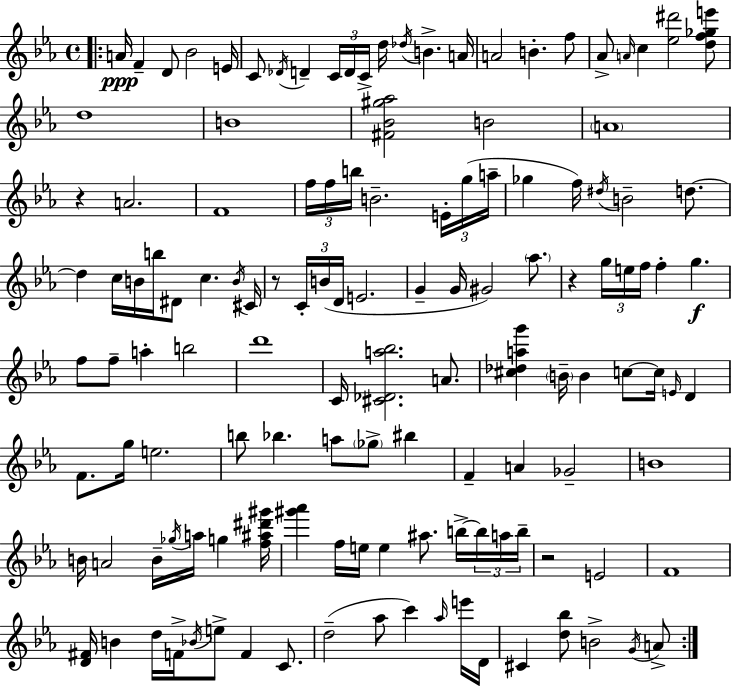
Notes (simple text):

A4/s F4/q D4/e Bb4/h E4/s C4/e {Db4/s} D4/q 3(C4/s D4/s C4/s) D5/s {Db5/s} B4/q. A4/s A4/h B4/q. F5/e Ab4/e {A4/s} C5/q [Eb5,D#6]/h [D5,F5,Gb5,E6]/e D5/w B4/w [F#4,Bb4,G#5,Ab5]/h B4/h A4/w R/q A4/h. F4/w 3(F5/s F5/s B5/s) B4/h. 3(E4/s G5/s A5/s) Gb5/q F5/s {D#5/s} B4/h D5/e. D5/q C5/s B4/s B5/s D#4/e C5/q. {B4/s} C#4/s R/e 3(C4/s B4/s D4/s) E4/h. G4/q G4/s G#4/h Ab5/e. R/q 3(G5/s E5/s F5/s) F5/q G5/q. F5/e F5/e A5/q B5/h D6/w C4/s [C#4,Db4,A5,Bb5]/h. A4/e. [C#5,Db5,A5,G6]/q B4/s B4/q C5/e C5/s {E4/s} D4/q F4/e. G5/s E5/h. B5/e Bb5/q. A5/e Gb5/e B#5/q F4/q A4/q Gb4/h B4/w B4/s A4/h B4/s {Gb5/s} A5/s G5/q [F5,A#5,D#6,G#6]/s [G#6,Ab6]/q F5/s E5/s E5/q A#5/e. B5/s 3(B5/s A5/s B5/s) R/h E4/h F4/w [D4,F#4]/s B4/q D5/s F4/s {Bb4/s} E5/e F4/q C4/e. D5/h Ab5/e C6/q {Ab5/s} E6/s D4/s C#4/q [D5,Bb5]/e B4/h {G4/s} A4/e